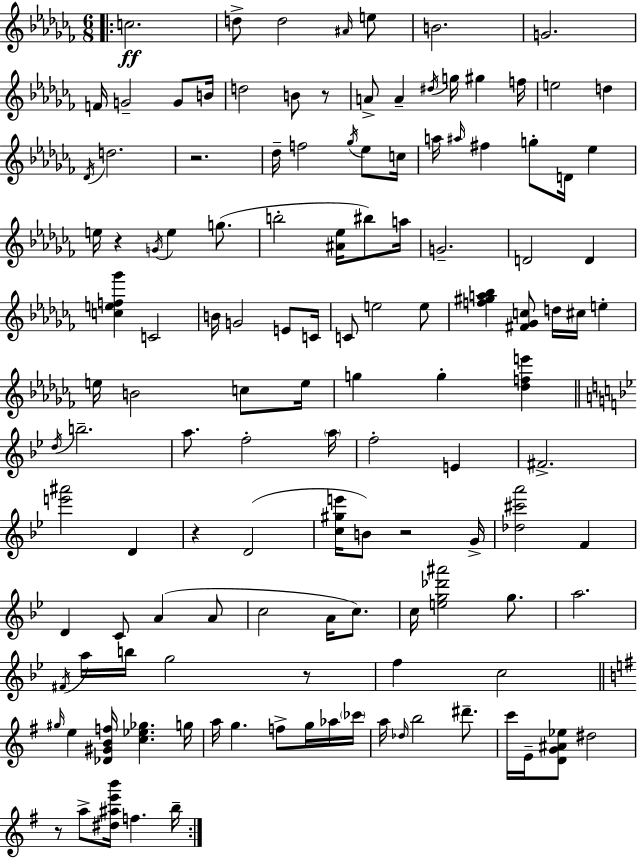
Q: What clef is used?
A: treble